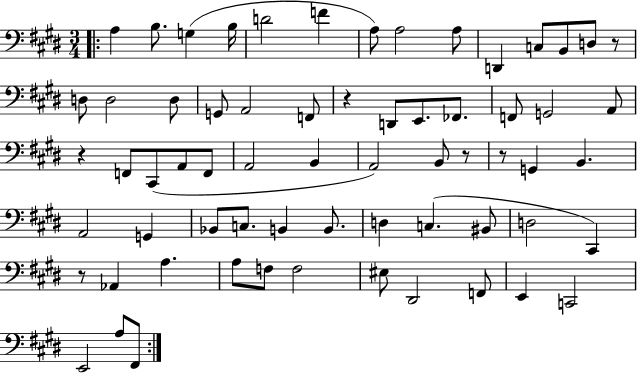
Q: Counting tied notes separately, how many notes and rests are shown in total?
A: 65